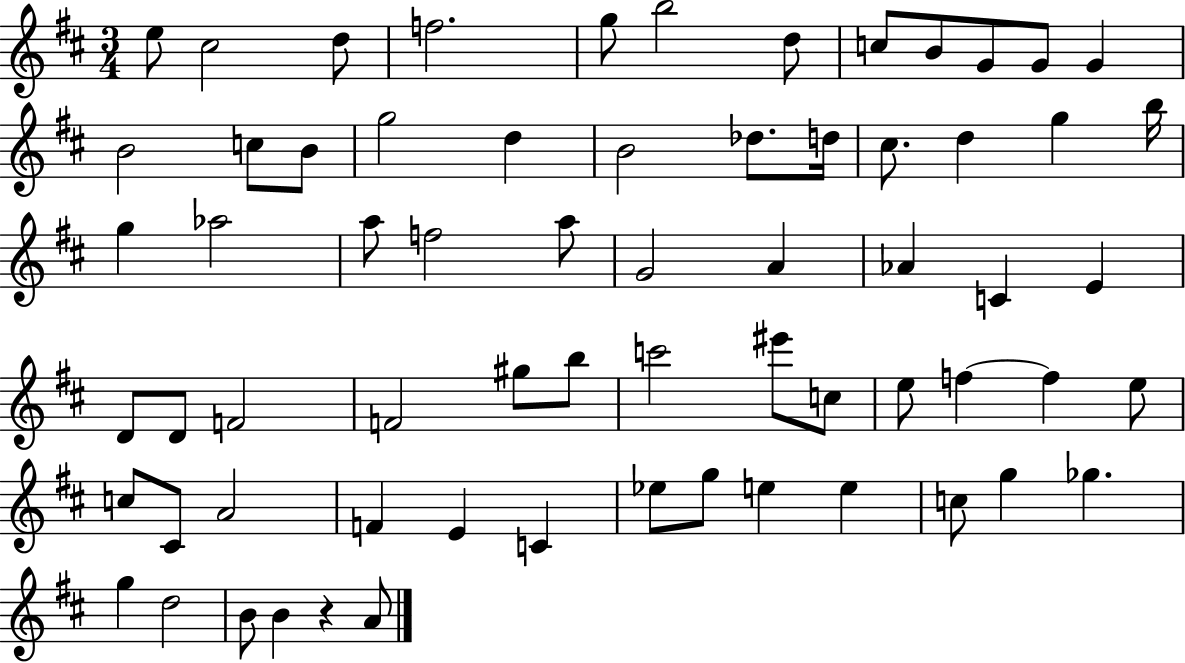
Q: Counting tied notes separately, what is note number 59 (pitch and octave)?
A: G5